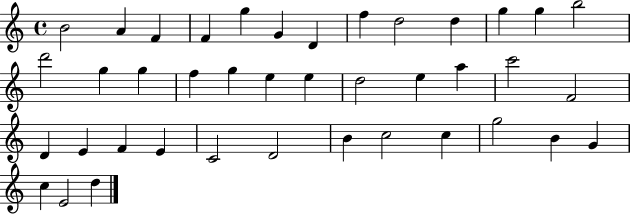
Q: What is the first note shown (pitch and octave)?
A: B4